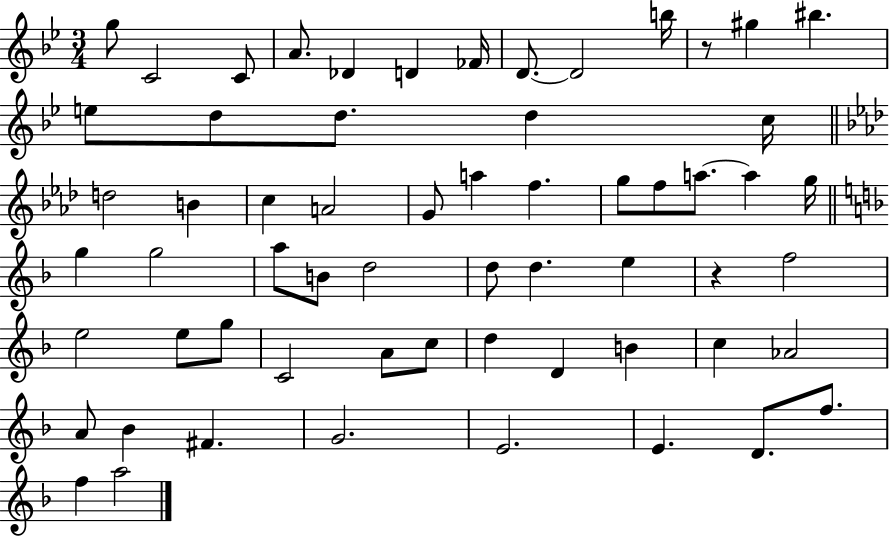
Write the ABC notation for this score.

X:1
T:
M:3/4
L:1/8
K:Bb
g C4 C | A3/2 _D2 =D2 _F/2 | D3/2- D4 =b/2 | z ^g2 ^b3 |
=e d d3/2 d2 c/2 ||
K:Ab
=d4 =B2 | c2 =A4 | G =a2 f3 | g f =a3/2- =a2 g/2 ||
K:F
g2 g4 | a =B d4 | d d3 e2 | z2 f4 |
e4 e g | C4 A c | d2 D2 =B2 | c2 _A4 |
A B2 ^F3 | G6 | E6 | E3 D3/2 f3/2 |
f2 a4 |]